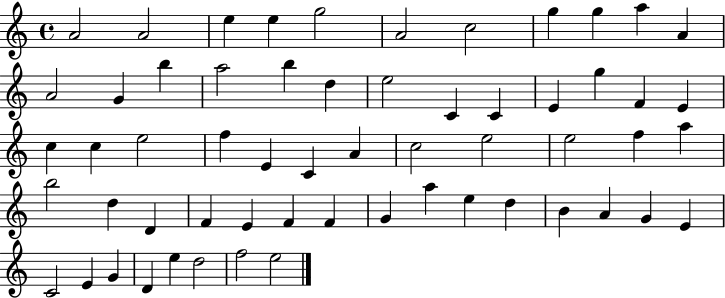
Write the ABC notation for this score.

X:1
T:
M:C
L:1/8
K:C
A4 A4 | e2 e2 g4 | A4 c4 | g2 g2 a2 A2 |
A4 G2 b2 | a4 b2 d2 | e4 C2 C2 | E2 g2 F2 E2 |
c2 c2 e4 | f2 E2 C2 A2 | c4 e4 | e4 f2 a2 |
b4 d2 D2 | F2 E2 F2 F2 | G2 a2 e2 d2 | B2 A2 G2 E2 |
C4 E2 G2 | D2 e2 d4 | f4 e4 |]